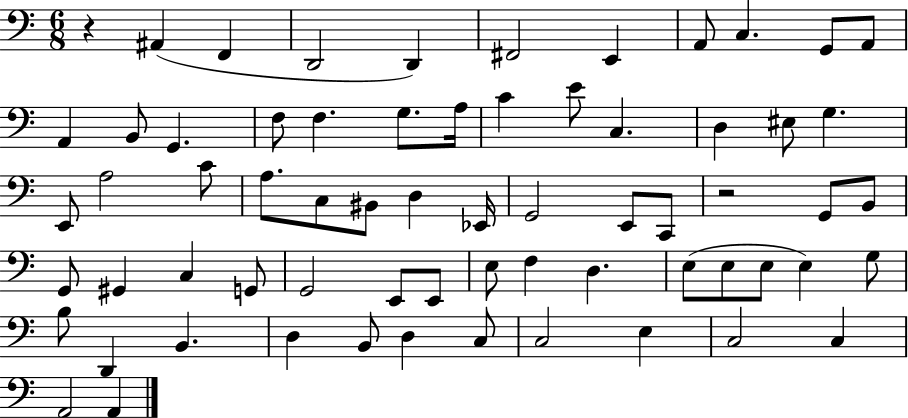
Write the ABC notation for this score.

X:1
T:
M:6/8
L:1/8
K:C clef=bass
z2 (^A,,2 F,,2 | D,,4 D,,2) | ^F,,4 E,,2 | A,, C,3 G,, A,, |
A,,2 B,, G,,3 | F, F,3 G,3/2 A,/2 | C2 E C,3 | D,2 ^E, G,3 |
E,, A,4 C | A,3/2 C, ^B,, D,2 _E,,/2 | G,,4 E,, C,, | z4 G,, B,, |
G,, ^G,,2 C,2 =G,, | G,,4 E,, E,, | E, F,2 D,3 | (E, E, E, E,2) G, |
B, D,,2 B,,3 | D,2 B,, D,2 C, | C,4 E,2 | C,4 C,2 |
A,,4 A,,2 |]